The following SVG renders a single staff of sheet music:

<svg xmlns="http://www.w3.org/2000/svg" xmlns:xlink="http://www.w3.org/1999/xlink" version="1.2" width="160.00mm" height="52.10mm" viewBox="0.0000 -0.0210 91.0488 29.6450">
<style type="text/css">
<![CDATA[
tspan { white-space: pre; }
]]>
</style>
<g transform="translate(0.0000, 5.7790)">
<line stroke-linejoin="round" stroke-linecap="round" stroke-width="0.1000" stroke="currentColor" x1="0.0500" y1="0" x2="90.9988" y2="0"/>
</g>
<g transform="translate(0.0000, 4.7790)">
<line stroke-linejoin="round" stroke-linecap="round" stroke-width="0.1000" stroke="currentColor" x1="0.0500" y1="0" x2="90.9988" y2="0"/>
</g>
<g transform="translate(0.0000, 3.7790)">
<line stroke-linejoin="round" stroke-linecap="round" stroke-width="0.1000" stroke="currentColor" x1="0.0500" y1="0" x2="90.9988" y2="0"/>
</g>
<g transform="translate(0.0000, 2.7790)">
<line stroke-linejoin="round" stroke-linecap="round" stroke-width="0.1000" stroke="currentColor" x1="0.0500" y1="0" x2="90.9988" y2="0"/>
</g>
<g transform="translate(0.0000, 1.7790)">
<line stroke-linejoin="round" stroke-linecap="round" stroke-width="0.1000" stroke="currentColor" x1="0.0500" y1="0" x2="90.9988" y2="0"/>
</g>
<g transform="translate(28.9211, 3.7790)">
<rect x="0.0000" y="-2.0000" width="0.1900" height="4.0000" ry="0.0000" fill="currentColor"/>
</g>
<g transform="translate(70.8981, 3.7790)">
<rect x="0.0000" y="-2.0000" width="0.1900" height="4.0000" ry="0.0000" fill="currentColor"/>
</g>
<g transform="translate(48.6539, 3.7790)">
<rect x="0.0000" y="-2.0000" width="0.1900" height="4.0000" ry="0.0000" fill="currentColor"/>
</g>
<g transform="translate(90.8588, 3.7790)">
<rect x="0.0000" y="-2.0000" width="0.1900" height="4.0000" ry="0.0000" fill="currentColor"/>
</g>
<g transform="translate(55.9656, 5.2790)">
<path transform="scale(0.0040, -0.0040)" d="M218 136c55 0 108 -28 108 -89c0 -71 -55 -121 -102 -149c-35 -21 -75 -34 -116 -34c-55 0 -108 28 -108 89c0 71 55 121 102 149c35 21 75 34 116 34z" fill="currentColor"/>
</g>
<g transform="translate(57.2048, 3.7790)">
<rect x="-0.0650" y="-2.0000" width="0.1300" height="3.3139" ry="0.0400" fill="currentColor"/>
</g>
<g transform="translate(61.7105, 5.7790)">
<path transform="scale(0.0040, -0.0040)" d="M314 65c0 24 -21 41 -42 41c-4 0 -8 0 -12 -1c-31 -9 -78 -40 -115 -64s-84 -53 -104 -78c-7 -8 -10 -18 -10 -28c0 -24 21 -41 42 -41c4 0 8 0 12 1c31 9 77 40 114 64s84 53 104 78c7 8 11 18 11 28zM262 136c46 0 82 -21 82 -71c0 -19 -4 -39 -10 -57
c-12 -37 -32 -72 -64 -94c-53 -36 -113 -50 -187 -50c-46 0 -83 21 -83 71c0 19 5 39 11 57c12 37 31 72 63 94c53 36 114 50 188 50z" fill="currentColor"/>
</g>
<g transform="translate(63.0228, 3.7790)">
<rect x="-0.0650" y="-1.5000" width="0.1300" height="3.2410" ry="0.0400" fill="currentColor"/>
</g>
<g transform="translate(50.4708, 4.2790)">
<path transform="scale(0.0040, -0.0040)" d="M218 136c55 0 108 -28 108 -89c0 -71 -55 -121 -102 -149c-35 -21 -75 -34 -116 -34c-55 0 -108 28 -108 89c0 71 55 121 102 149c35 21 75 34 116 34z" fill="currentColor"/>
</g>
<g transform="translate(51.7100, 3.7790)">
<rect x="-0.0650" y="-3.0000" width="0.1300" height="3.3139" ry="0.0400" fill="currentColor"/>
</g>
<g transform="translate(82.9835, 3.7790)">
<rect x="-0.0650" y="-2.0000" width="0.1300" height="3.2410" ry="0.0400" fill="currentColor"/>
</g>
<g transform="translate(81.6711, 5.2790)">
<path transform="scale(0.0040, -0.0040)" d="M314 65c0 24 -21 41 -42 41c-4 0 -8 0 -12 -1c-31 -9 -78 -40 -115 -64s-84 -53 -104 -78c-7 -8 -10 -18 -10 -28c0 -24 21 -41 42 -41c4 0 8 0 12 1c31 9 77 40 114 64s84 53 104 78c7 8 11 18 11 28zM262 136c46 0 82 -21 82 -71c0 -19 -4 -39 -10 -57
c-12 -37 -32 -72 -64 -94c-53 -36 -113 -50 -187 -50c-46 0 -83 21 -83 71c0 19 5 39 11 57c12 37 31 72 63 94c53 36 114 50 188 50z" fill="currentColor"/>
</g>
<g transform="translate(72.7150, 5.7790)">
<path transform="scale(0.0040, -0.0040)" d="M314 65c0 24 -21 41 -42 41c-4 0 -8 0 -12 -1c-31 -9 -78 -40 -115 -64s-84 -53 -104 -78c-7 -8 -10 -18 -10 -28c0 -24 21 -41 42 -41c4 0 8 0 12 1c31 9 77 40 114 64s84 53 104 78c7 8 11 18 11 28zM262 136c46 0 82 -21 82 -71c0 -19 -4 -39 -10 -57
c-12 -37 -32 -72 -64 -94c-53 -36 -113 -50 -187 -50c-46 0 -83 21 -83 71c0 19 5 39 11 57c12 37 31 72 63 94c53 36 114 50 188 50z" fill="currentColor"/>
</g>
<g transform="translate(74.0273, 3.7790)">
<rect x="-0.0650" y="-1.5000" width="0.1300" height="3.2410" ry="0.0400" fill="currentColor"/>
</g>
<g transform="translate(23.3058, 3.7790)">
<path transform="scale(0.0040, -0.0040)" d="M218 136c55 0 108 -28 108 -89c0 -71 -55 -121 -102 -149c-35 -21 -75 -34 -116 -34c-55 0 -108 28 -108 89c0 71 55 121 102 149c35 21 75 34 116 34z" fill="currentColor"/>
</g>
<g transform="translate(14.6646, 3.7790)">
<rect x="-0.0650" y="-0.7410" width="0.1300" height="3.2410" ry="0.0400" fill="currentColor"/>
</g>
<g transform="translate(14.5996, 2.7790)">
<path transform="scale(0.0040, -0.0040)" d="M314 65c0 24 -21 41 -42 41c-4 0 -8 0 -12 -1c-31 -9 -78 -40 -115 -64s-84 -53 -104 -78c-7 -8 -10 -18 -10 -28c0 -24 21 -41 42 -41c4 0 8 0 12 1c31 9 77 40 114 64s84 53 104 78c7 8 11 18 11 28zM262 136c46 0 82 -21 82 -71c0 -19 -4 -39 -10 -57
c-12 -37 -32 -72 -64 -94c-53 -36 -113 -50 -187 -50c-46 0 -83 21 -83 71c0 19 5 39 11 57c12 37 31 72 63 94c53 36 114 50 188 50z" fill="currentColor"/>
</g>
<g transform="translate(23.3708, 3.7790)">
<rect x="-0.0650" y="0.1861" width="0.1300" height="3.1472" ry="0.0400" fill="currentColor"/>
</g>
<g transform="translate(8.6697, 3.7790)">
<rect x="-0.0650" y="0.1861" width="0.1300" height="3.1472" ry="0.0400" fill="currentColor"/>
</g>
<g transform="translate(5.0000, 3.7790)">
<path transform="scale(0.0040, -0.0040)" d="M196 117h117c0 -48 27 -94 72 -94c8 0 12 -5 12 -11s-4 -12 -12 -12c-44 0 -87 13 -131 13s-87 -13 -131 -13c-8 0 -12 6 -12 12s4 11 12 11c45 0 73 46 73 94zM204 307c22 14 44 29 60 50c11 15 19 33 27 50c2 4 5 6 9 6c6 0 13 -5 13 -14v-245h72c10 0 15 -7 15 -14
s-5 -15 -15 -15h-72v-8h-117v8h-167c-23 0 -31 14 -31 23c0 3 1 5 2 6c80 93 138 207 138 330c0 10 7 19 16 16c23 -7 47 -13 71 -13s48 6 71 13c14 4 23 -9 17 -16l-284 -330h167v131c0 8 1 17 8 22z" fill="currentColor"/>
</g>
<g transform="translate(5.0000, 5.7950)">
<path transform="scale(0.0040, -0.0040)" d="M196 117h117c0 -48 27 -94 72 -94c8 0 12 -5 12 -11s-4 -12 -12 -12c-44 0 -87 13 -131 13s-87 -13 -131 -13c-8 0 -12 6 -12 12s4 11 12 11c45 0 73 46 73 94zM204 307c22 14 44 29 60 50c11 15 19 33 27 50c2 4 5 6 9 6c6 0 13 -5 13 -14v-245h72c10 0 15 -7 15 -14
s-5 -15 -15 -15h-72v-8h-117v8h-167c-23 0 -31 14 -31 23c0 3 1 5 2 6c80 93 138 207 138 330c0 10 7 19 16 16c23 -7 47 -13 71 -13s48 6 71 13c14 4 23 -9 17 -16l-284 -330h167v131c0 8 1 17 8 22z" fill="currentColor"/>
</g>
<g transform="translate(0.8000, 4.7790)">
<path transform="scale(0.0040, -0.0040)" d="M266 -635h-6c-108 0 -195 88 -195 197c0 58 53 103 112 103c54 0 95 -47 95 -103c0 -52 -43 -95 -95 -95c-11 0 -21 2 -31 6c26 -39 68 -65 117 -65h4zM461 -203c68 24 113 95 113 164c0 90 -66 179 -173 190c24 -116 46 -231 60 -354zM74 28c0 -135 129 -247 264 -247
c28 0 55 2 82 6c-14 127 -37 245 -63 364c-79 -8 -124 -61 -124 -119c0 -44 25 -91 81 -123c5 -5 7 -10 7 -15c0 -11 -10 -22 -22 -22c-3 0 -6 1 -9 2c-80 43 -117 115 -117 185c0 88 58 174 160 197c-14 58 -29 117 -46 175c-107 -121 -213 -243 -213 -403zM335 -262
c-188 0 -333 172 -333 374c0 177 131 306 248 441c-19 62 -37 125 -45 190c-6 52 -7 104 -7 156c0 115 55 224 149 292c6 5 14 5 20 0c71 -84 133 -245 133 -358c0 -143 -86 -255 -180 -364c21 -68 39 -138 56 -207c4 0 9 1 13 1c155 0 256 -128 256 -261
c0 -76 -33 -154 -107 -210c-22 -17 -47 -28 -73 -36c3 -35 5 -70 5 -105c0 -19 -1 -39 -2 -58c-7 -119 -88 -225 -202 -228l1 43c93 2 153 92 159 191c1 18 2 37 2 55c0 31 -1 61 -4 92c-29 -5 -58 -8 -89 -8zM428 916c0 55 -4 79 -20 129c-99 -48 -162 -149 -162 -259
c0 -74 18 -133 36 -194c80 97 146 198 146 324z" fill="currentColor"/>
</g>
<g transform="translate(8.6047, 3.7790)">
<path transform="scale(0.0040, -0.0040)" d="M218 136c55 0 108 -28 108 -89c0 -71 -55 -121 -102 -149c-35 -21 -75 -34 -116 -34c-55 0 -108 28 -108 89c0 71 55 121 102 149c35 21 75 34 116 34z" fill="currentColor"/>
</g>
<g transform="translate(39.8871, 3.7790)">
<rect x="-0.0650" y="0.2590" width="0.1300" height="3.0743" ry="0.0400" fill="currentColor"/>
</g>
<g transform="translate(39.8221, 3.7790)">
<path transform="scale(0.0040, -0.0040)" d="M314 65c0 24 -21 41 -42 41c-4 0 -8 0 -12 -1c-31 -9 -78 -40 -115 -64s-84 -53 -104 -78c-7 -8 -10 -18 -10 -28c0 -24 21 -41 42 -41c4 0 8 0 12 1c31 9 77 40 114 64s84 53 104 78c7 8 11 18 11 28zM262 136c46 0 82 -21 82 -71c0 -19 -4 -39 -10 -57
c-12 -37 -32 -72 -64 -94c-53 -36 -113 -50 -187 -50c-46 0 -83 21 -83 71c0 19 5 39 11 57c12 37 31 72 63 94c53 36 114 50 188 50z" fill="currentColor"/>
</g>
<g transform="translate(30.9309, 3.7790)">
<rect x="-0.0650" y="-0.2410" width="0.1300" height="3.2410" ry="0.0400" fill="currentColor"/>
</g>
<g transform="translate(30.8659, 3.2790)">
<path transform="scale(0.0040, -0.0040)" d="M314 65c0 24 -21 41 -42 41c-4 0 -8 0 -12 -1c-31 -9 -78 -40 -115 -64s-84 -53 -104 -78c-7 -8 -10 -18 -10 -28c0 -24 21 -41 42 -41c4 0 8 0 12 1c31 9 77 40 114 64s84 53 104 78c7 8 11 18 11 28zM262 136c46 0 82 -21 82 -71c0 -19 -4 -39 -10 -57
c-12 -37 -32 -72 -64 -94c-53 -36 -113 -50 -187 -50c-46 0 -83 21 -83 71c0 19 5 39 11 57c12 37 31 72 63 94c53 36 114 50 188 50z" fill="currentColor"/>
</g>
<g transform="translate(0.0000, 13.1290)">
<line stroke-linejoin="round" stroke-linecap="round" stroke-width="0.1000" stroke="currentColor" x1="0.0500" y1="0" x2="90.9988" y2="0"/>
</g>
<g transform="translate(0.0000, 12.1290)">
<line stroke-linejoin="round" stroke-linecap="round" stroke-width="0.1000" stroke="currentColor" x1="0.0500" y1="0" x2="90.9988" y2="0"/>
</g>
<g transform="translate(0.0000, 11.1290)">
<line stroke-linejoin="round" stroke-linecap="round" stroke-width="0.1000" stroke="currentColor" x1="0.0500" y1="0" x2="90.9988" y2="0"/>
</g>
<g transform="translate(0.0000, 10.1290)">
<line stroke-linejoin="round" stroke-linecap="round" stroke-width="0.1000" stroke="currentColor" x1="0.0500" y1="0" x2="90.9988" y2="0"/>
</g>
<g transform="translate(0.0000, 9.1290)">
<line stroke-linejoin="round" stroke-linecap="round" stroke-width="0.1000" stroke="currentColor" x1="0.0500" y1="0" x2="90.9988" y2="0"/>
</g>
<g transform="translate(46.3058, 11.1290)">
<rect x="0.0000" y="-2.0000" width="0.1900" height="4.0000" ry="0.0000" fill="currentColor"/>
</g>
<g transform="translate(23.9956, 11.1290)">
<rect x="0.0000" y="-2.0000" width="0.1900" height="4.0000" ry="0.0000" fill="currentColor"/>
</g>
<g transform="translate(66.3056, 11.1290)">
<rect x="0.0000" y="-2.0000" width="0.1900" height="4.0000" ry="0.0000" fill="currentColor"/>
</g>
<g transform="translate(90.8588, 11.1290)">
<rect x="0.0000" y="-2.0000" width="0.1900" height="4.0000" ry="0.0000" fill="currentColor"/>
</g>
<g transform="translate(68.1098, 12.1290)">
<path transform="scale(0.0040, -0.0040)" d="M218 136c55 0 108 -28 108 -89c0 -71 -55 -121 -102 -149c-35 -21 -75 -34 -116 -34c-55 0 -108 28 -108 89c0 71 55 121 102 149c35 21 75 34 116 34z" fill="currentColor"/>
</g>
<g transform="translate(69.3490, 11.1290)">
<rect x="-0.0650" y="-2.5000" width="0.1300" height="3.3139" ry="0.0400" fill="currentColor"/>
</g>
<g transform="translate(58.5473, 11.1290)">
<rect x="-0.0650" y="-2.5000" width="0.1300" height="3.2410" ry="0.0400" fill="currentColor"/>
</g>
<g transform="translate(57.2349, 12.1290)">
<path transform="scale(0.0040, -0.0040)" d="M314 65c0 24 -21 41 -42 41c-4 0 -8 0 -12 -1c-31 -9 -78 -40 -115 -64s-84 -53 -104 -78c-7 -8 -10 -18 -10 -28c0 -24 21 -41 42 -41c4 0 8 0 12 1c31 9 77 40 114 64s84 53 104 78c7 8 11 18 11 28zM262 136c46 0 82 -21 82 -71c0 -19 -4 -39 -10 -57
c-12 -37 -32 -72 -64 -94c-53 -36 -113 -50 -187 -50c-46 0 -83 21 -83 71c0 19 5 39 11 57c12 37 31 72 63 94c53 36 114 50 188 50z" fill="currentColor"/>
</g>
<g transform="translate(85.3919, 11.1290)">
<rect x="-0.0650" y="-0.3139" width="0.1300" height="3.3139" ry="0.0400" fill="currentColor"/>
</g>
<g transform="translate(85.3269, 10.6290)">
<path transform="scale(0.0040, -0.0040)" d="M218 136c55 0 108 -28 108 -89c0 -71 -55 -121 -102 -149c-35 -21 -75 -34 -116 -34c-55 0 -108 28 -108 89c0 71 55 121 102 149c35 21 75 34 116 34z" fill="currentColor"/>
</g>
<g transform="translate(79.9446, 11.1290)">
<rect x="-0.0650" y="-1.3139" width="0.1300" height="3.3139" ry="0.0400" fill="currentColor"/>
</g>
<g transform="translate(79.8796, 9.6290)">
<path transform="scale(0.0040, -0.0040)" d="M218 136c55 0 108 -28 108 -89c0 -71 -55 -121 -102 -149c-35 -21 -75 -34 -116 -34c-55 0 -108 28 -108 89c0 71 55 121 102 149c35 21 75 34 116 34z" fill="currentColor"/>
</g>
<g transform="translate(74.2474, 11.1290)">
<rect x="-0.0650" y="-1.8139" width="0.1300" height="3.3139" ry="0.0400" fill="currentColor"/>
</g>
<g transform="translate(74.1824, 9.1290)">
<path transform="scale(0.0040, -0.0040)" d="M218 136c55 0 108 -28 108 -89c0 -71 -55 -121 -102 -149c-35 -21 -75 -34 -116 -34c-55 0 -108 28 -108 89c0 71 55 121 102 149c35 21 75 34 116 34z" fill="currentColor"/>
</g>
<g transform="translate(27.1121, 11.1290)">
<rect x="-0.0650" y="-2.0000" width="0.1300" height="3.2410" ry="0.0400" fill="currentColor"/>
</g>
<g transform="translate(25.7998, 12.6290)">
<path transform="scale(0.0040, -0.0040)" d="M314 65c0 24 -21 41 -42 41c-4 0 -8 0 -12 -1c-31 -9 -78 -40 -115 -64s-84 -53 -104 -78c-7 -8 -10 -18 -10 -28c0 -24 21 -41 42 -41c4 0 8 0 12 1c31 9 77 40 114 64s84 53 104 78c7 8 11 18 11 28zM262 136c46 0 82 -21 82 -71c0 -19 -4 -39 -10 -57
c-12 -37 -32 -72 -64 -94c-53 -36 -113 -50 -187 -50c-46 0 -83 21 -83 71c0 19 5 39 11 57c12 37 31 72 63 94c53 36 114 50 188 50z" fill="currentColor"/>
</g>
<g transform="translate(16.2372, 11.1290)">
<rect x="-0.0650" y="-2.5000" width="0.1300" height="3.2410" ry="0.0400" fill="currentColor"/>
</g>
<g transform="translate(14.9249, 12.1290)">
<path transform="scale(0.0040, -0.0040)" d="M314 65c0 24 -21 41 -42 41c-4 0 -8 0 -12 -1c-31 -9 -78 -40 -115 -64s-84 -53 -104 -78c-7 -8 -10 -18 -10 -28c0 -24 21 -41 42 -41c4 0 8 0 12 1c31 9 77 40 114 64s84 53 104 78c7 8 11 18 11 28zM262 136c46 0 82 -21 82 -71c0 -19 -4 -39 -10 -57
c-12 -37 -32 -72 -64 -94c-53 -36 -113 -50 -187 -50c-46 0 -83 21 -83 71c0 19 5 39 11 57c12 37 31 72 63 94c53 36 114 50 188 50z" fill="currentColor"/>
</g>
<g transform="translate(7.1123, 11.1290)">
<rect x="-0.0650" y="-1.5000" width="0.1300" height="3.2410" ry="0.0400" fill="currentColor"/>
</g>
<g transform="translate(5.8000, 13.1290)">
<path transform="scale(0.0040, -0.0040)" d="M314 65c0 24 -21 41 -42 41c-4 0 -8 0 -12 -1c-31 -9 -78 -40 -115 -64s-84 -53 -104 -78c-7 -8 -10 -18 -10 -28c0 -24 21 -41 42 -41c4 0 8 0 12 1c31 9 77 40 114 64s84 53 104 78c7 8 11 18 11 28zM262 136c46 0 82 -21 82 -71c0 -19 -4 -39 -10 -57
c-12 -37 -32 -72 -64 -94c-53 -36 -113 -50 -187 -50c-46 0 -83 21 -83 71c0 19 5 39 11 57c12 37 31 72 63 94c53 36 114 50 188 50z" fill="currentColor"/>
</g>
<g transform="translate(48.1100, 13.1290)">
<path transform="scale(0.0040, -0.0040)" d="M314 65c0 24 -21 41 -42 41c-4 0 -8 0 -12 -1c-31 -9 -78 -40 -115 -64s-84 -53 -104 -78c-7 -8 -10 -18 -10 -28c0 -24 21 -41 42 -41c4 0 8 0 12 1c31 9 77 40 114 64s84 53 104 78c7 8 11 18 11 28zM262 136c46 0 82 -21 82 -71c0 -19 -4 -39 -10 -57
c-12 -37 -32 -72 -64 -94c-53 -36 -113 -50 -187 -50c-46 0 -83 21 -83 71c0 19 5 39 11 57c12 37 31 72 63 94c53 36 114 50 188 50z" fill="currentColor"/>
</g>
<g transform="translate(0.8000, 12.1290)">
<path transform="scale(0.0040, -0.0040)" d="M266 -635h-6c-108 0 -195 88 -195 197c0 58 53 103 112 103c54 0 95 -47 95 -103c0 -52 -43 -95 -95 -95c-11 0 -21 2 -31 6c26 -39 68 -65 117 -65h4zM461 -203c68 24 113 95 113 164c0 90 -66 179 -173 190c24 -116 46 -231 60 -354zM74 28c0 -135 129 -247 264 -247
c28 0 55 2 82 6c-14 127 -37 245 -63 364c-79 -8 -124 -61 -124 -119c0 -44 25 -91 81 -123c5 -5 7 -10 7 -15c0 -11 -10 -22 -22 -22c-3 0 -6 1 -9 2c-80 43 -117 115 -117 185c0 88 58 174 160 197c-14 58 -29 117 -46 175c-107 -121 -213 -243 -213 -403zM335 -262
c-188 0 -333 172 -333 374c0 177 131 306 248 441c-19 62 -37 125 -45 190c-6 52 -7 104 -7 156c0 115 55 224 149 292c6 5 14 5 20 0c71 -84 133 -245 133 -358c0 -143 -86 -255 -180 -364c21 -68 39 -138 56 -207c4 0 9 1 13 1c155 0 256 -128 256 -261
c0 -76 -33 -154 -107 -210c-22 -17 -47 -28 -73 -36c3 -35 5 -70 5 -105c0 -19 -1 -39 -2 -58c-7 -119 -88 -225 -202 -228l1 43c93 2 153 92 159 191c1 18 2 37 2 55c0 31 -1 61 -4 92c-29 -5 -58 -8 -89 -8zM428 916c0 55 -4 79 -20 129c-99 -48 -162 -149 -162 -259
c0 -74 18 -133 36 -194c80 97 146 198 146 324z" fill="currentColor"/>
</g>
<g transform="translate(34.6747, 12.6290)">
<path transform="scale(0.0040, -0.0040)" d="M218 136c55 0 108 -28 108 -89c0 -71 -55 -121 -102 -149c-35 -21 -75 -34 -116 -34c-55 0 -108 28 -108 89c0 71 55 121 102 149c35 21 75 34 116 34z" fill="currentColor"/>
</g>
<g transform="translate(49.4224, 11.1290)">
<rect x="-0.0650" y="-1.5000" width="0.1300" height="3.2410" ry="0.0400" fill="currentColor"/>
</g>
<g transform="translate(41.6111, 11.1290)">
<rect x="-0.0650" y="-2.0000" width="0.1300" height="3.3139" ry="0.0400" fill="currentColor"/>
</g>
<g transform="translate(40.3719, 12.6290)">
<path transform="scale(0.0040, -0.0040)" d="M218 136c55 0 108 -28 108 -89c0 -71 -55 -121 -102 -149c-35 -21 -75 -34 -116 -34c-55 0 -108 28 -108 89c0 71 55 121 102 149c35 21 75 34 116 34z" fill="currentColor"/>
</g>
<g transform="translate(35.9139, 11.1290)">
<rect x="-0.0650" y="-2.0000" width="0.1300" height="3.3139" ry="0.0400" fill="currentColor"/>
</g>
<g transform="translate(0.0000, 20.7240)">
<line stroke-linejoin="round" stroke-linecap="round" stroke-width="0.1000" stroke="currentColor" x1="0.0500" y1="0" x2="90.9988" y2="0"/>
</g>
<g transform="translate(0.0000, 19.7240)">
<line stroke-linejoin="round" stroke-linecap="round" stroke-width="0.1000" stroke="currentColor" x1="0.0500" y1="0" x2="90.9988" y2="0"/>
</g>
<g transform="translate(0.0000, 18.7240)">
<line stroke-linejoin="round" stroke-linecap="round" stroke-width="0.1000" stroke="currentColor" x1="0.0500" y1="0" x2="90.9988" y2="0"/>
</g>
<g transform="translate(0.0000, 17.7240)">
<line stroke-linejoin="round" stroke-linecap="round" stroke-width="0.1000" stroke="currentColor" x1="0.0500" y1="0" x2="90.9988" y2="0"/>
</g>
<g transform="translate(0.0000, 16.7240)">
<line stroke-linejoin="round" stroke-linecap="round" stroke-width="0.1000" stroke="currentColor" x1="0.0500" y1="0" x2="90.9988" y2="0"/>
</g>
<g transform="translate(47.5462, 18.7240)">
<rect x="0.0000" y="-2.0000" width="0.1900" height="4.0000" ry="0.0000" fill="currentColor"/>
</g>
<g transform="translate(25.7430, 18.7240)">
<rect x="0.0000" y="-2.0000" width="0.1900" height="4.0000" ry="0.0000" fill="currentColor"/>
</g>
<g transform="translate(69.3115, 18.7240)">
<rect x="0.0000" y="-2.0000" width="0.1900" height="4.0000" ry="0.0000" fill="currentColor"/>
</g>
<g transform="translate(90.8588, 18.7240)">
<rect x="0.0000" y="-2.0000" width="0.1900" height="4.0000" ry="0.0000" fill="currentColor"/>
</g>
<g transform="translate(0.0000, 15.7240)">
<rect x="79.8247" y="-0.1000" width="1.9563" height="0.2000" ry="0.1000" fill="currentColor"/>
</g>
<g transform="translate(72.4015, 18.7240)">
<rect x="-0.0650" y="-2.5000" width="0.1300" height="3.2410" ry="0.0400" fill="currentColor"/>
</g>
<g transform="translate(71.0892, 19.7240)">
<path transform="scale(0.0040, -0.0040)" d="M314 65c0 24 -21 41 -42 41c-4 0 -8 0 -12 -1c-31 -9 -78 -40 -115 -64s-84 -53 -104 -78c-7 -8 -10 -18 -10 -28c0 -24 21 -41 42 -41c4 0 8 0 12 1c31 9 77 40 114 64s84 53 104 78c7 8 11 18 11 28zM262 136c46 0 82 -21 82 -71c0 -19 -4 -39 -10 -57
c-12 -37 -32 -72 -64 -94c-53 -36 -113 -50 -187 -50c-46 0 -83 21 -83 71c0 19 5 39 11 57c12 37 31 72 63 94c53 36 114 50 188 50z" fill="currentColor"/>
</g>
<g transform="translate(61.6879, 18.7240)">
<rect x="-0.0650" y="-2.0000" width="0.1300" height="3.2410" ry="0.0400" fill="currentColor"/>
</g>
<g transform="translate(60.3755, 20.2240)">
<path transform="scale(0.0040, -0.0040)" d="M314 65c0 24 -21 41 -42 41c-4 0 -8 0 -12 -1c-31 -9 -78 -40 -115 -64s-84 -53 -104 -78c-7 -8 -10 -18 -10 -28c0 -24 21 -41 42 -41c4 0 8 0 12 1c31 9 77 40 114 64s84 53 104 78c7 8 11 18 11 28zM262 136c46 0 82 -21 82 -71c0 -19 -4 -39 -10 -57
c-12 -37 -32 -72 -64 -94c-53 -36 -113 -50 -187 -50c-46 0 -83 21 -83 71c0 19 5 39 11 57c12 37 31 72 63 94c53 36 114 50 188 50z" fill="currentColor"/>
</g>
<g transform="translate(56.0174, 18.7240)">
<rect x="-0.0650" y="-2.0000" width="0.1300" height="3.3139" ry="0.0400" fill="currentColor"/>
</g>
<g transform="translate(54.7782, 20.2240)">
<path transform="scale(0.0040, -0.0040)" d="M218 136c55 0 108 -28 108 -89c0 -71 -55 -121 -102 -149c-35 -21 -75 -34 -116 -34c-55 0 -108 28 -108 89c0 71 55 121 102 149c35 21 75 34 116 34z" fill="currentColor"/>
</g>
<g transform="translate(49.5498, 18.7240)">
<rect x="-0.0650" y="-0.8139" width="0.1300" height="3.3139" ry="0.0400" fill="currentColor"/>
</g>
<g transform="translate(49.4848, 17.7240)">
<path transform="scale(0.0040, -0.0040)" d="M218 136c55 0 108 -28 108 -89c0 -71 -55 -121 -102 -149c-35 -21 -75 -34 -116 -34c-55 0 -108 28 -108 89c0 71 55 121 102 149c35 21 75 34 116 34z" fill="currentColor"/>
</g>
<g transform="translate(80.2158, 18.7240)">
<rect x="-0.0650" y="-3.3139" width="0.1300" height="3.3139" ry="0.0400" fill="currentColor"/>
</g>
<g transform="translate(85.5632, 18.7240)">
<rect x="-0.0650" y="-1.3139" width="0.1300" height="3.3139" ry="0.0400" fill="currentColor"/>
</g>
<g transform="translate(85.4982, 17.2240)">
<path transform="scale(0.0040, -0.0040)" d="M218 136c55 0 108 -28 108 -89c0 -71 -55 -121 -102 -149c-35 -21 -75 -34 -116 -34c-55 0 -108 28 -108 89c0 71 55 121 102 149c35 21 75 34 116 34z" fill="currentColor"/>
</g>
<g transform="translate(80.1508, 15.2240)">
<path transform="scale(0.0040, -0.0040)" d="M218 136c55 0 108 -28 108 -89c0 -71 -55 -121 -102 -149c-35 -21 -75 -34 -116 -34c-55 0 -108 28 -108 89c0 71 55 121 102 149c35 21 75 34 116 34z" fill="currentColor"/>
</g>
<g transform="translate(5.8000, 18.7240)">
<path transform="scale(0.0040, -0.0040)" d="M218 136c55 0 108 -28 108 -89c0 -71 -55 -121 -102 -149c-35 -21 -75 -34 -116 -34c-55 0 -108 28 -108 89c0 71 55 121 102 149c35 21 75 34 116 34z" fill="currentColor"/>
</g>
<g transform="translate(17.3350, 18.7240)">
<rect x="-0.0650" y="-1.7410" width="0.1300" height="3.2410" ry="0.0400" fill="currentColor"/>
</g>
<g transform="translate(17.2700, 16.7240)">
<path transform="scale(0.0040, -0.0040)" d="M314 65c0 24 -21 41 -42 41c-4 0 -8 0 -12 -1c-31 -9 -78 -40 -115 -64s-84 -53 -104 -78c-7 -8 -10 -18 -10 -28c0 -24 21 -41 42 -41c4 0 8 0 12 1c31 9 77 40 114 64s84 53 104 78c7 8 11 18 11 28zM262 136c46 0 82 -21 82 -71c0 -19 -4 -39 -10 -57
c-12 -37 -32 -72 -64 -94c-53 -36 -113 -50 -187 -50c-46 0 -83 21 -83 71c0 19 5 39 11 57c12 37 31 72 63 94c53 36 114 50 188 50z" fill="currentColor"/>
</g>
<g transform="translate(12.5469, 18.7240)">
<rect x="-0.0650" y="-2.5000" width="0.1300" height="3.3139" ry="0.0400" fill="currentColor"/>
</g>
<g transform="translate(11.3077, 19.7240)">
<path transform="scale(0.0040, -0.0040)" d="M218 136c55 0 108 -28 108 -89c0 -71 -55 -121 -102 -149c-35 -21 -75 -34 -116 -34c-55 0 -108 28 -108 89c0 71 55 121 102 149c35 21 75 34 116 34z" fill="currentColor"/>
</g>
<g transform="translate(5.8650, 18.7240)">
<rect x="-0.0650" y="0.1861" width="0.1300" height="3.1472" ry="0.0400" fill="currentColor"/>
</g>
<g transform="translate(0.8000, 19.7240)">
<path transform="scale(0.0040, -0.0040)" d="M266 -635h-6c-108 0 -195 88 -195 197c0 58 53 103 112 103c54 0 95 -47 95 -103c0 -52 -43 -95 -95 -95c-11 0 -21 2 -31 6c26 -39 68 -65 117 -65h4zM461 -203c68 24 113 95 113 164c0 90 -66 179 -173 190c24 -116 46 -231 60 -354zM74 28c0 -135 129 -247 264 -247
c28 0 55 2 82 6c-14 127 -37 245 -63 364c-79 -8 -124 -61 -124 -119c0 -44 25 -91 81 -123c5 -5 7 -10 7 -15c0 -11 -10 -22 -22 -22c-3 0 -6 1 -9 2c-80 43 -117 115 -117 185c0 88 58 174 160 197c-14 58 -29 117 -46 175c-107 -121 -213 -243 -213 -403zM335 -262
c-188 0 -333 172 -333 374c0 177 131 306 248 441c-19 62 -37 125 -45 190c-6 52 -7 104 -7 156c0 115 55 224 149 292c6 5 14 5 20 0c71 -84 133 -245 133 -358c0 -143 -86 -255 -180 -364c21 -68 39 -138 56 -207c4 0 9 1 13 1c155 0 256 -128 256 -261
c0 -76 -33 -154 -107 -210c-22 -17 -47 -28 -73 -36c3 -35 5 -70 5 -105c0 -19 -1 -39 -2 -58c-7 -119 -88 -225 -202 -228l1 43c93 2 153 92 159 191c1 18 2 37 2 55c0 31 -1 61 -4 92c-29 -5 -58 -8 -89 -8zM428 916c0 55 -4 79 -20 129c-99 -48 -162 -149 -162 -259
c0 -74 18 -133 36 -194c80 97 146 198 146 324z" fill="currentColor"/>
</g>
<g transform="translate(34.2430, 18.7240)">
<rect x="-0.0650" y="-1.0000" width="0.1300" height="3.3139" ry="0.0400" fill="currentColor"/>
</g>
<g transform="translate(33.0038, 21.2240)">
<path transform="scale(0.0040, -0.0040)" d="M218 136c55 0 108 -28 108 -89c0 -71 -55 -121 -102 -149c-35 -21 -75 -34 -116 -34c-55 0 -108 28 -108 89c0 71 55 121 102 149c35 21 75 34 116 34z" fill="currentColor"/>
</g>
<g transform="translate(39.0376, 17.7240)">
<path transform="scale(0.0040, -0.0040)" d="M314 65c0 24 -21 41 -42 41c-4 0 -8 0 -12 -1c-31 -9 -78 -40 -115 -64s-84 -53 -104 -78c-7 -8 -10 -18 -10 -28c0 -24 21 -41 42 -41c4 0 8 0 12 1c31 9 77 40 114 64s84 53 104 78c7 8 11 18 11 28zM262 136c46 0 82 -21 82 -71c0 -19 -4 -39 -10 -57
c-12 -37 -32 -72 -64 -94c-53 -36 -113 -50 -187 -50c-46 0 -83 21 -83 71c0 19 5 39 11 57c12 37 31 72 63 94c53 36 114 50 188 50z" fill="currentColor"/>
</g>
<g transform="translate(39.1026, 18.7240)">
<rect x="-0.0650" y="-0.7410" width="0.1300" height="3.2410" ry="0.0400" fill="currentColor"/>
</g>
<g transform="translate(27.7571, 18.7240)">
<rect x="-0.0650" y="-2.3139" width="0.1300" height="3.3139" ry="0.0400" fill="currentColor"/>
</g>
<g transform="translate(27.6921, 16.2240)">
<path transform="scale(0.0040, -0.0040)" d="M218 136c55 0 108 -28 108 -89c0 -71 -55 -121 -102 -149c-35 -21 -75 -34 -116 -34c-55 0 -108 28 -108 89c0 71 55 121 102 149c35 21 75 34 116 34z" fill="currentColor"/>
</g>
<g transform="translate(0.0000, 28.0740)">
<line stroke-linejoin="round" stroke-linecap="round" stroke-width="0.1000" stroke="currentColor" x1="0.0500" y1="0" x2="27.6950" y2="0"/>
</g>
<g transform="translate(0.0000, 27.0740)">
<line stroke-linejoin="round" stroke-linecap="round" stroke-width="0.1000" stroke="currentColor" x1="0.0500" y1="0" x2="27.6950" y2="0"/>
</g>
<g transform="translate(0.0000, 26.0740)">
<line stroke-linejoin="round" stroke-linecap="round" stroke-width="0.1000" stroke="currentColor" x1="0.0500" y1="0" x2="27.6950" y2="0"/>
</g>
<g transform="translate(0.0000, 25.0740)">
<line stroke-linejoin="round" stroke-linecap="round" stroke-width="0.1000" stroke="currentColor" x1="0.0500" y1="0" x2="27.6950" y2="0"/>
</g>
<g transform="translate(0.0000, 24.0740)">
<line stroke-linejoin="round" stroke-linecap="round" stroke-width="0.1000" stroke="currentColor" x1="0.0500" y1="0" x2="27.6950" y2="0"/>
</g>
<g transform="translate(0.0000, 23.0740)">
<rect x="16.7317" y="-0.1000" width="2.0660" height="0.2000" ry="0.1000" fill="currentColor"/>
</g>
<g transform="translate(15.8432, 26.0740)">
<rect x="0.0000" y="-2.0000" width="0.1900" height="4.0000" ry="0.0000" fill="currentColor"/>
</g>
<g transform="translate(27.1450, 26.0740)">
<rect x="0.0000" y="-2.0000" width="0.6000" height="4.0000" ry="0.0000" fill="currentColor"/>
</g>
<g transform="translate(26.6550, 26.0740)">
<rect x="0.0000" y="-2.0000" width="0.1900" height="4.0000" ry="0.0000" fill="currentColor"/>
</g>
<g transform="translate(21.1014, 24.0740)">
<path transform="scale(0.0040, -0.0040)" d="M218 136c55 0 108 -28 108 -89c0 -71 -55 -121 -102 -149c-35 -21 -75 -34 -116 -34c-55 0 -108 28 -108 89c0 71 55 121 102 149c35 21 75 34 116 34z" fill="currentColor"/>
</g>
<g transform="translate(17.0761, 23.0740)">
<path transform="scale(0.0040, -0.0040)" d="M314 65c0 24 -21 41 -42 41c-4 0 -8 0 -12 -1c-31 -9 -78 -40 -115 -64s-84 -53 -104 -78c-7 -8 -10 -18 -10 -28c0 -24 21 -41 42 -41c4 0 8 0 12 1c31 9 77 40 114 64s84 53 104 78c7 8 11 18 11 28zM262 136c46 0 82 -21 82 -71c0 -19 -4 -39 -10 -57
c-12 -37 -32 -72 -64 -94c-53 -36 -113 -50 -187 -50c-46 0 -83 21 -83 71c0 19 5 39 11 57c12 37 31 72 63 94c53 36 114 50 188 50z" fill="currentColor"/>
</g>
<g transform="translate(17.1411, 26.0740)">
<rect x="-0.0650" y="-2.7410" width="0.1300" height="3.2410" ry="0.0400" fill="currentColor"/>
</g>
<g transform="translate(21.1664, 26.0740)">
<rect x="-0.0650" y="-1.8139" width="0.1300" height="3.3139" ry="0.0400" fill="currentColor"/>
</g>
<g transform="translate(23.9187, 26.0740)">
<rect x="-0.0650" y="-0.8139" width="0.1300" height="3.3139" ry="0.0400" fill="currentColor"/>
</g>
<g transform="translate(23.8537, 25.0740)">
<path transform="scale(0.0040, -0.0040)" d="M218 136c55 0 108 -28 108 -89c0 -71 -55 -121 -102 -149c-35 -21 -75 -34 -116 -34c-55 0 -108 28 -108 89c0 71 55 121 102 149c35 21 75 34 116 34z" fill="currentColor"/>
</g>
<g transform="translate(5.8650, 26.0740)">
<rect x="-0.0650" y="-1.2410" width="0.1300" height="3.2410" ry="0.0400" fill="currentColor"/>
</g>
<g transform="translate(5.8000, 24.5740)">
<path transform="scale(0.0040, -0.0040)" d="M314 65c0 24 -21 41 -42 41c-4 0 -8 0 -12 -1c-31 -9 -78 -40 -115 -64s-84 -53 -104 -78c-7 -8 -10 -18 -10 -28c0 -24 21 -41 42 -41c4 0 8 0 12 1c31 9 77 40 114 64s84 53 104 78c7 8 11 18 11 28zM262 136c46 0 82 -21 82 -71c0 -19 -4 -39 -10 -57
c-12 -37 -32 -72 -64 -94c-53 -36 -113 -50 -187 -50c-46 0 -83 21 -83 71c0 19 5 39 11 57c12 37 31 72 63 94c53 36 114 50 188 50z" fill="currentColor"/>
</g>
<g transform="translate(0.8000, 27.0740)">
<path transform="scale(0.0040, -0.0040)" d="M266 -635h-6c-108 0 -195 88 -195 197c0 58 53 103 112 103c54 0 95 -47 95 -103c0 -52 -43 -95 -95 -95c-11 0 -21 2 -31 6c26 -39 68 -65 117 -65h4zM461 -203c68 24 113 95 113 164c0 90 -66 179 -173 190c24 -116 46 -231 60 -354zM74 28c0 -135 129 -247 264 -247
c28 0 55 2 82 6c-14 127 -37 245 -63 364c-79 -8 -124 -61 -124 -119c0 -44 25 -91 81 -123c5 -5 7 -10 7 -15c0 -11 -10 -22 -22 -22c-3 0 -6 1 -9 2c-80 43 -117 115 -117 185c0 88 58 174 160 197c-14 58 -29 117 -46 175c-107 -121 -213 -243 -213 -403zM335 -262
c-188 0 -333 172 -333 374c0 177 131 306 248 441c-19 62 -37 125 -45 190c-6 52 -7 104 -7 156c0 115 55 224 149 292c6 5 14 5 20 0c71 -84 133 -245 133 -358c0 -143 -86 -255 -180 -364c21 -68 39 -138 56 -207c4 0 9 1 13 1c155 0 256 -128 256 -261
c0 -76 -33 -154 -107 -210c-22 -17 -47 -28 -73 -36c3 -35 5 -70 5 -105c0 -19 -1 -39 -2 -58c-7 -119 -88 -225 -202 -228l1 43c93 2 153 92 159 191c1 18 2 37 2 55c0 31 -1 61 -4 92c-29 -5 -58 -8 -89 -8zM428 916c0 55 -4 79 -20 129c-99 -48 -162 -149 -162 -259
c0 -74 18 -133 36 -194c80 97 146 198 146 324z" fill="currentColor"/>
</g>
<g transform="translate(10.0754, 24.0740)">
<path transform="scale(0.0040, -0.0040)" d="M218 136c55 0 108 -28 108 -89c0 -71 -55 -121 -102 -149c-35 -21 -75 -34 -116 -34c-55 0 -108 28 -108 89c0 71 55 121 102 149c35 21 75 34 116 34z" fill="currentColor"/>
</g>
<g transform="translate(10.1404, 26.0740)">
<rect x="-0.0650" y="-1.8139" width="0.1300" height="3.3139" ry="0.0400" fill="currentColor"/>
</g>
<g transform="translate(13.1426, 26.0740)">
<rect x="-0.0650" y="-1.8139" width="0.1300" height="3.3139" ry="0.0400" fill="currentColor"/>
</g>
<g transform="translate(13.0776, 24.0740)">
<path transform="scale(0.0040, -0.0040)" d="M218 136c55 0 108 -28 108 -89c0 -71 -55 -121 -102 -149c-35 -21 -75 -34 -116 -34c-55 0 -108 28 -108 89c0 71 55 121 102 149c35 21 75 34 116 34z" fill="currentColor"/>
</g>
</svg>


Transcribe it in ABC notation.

X:1
T:
M:4/4
L:1/8
K:C
B2 d4 B2 | c4 B4 | A2 F2 E4 | E4 F4 |
E4 G4 | F4 F2 F2 | E4 G4 | G2 f2 e2 c2 |
B2 G2 f4 | g2 D2 d4 | d2 F2 F4 | G4 b2 e2 |
e4 f2 f2 | a4 f2 d2 |]